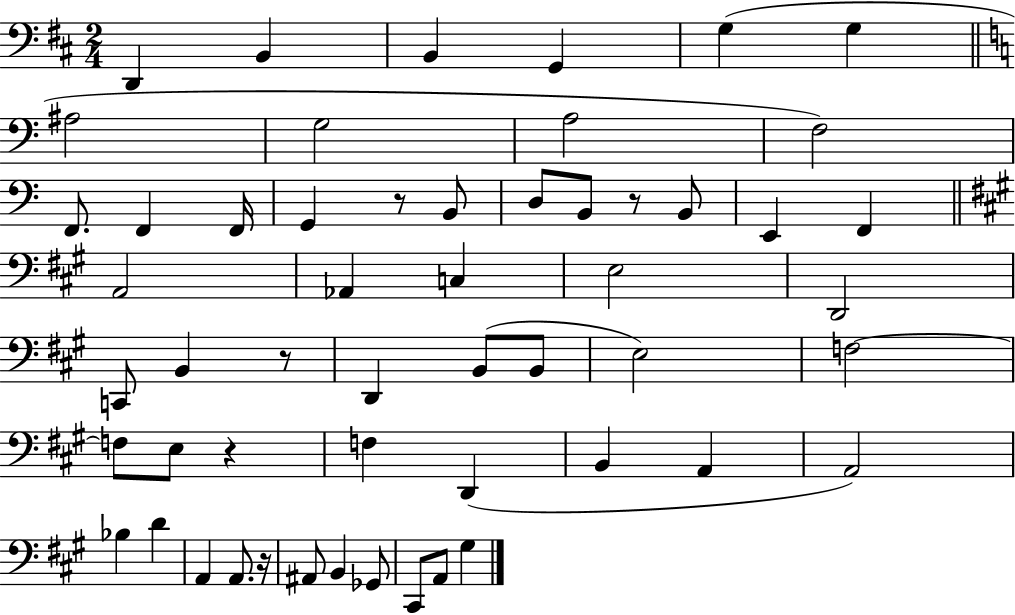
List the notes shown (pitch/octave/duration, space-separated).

D2/q B2/q B2/q G2/q G3/q G3/q A#3/h G3/h A3/h F3/h F2/e. F2/q F2/s G2/q R/e B2/e D3/e B2/e R/e B2/e E2/q F2/q A2/h Ab2/q C3/q E3/h D2/h C2/e B2/q R/e D2/q B2/e B2/e E3/h F3/h F3/e E3/e R/q F3/q D2/q B2/q A2/q A2/h Bb3/q D4/q A2/q A2/e. R/s A#2/e B2/q Gb2/e C#2/e A2/e G#3/q